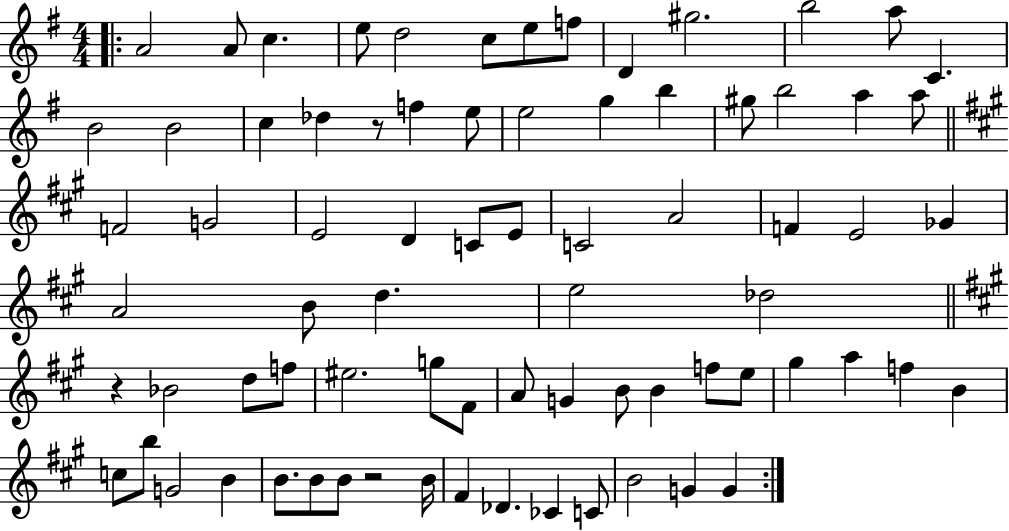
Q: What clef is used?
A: treble